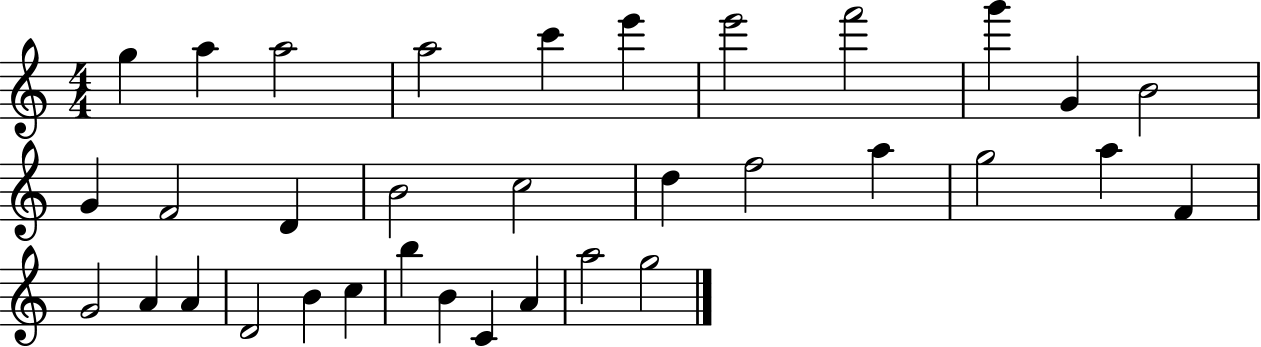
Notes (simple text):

G5/q A5/q A5/h A5/h C6/q E6/q E6/h F6/h G6/q G4/q B4/h G4/q F4/h D4/q B4/h C5/h D5/q F5/h A5/q G5/h A5/q F4/q G4/h A4/q A4/q D4/h B4/q C5/q B5/q B4/q C4/q A4/q A5/h G5/h